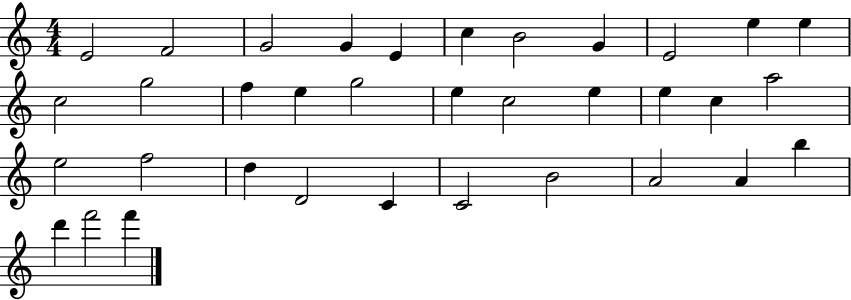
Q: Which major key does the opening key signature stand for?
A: C major